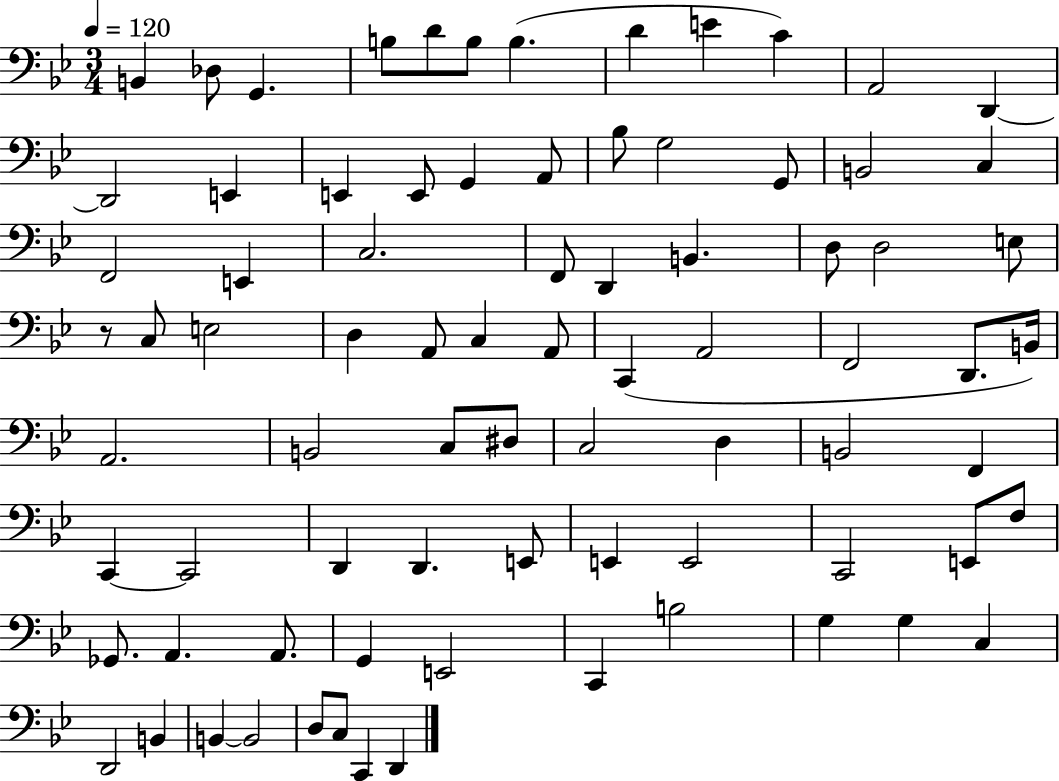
B2/q Db3/e G2/q. B3/e D4/e B3/e B3/q. D4/q E4/q C4/q A2/h D2/q D2/h E2/q E2/q E2/e G2/q A2/e Bb3/e G3/h G2/e B2/h C3/q F2/h E2/q C3/h. F2/e D2/q B2/q. D3/e D3/h E3/e R/e C3/e E3/h D3/q A2/e C3/q A2/e C2/q A2/h F2/h D2/e. B2/s A2/h. B2/h C3/e D#3/e C3/h D3/q B2/h F2/q C2/q C2/h D2/q D2/q. E2/e E2/q E2/h C2/h E2/e F3/e Gb2/e. A2/q. A2/e. G2/q E2/h C2/q B3/h G3/q G3/q C3/q D2/h B2/q B2/q B2/h D3/e C3/e C2/q D2/q